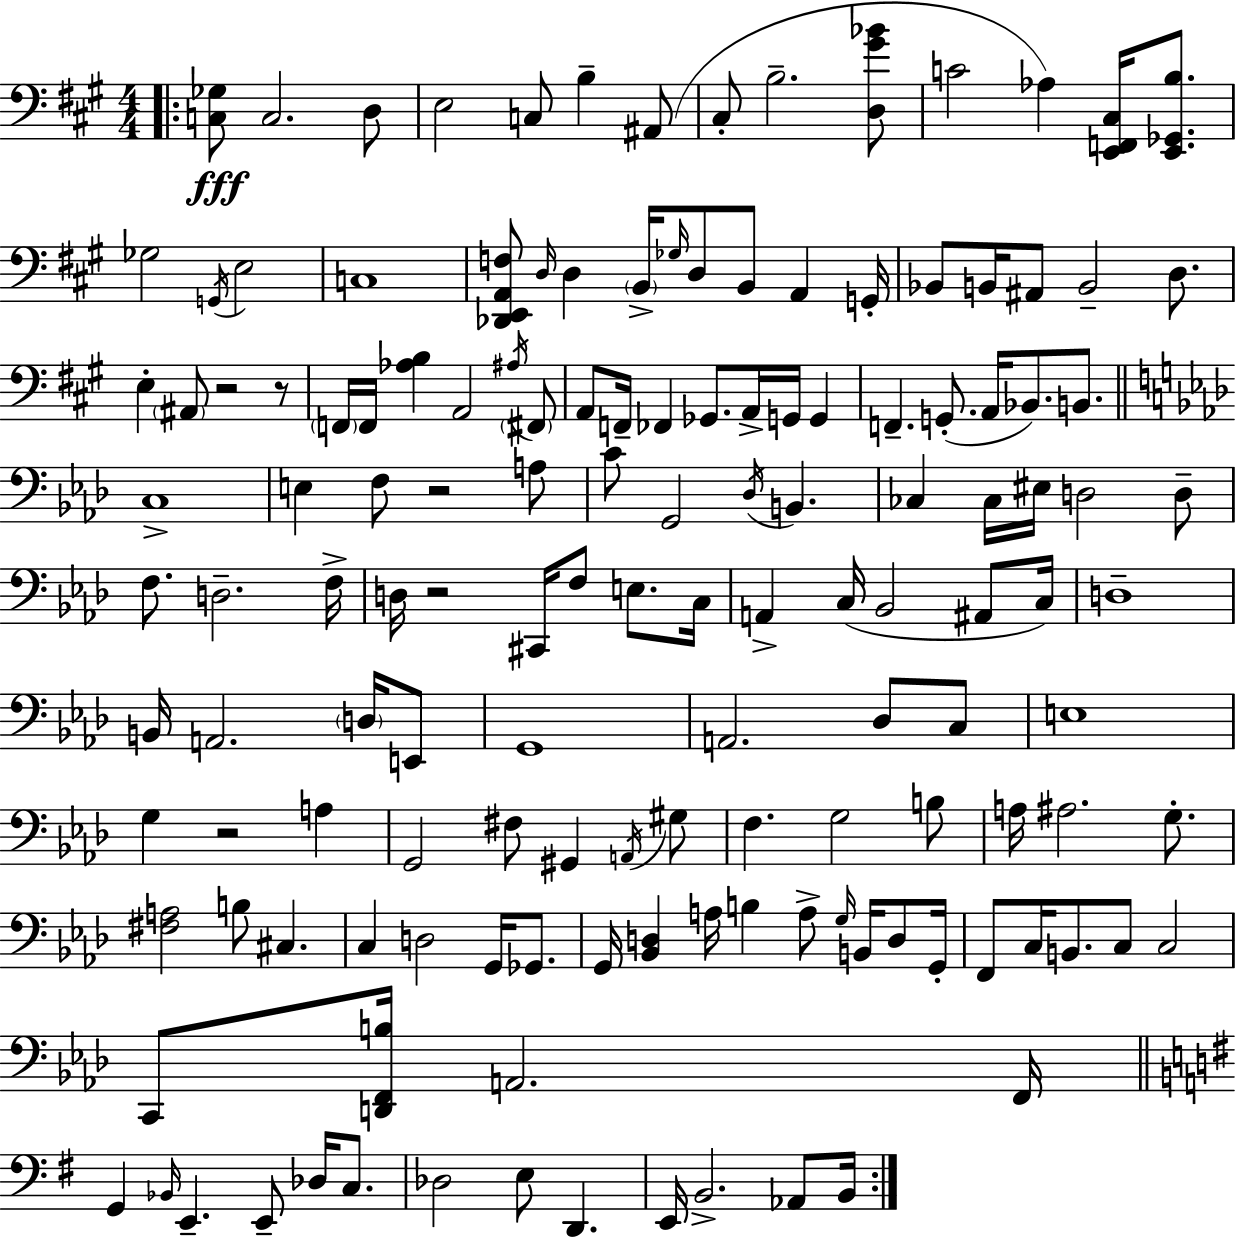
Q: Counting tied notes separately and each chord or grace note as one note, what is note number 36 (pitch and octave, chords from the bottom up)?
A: F2